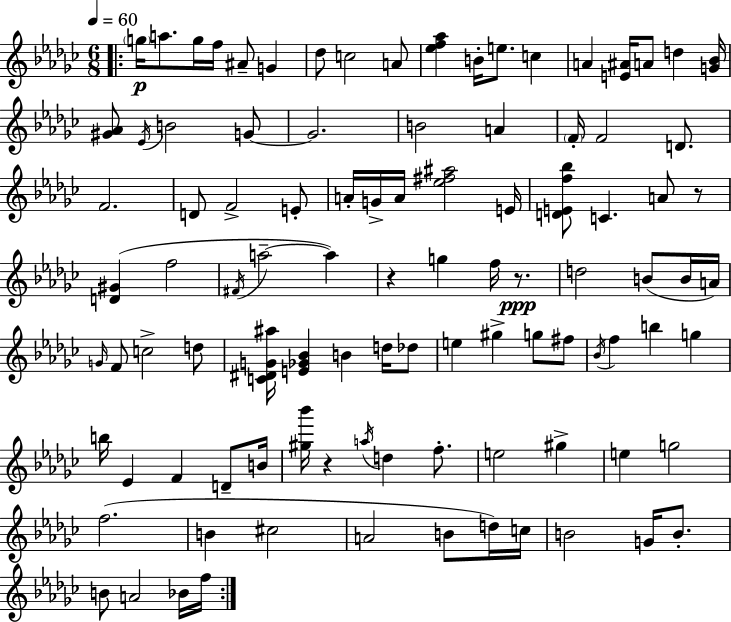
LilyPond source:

{
  \clef treble
  \numericTimeSignature
  \time 6/8
  \key ees \minor
  \tempo 4 = 60
  \repeat volta 2 { \bar ".|:" \parenthesize g''16\p a''8. g''16 f''16 ais'8-- g'4 | des''8 c''2 a'8 | <ees'' f'' aes''>4 b'16-. e''8. c''4 | a'4 <e' ais'>16 a'8 d''4 <g' bes'>16 | \break <gis' aes'>8 \acciaccatura { ees'16 } b'2 g'8~ | g'2. | b'2 a'4 | \parenthesize f'16-. f'2 d'8. | \break f'2. | d'8 f'2-> e'8-. | a'16-. g'16-> a'16 <ees'' fis'' ais''>2 e'16 | <d' e' f'' bes''>8 c'4. a'8 r8 | \break <d' gis'>4( f''2 | \acciaccatura { fis'16 } a''2--~ a''4) | r4 g''4 f''16 r8.\ppp | d''2 b'8( b'16 a'16) | \break \grace { g'16 } f'8 c''2-> d''8 | <c' dis' g' ais''>16 <e' ges' bes'>4 b'4 d''16 des''8 | e''4 gis''4-> g''8 fis''8 | \acciaccatura { bes'16 } f''4 b''4 g''4 | \break b''16 ees'4 f'4 d'8-- b'16 | <gis'' bes'''>16 r4 \acciaccatura { a''16 } d''4 f''8.-. | e''2 gis''4-> | e''4 g''2 | \break f''2.( | b'4 cis''2 | a'2 b'8 d''16) c''16 | b'2 g'16 b'8.-. | \break b'8 a'2 bes'16 f''16 | }
}